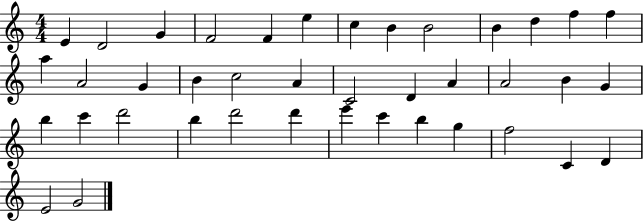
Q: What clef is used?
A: treble